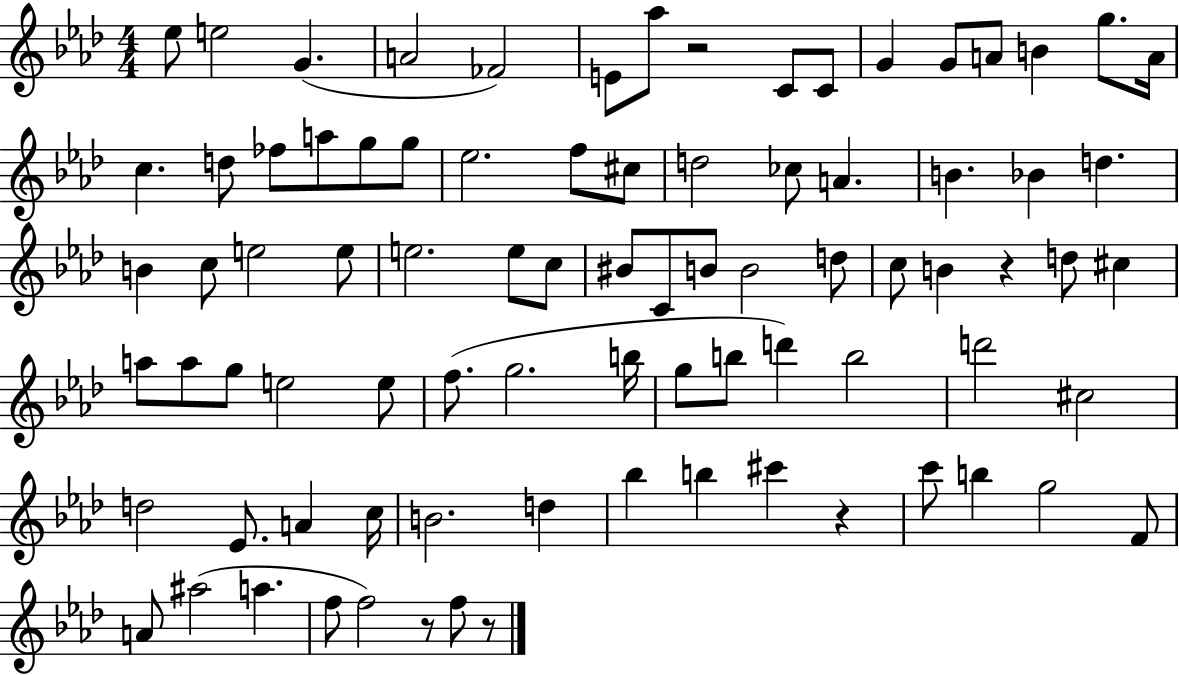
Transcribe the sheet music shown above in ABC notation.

X:1
T:
M:4/4
L:1/8
K:Ab
e =e4 (G3 | =A4 _F4) | =E a z4 C C | G2 G =A =B2 g3/2 =A/2 |
c3 =d _f =a g g | e6 f ^c | =d4 _c =A3 | =B3 _B2 =d3 |
=B2 c =e4 =e | =e6 =e c | ^B C =B =B4 =d | c =B2 z2 =d ^c2 |
=a =a g =e4 =e | (f3/2 g6 =b/2 | g =b =d'2) =b4 | =d'4 ^c4 |
=d4 E3/2 =A2 c/2 | =B6 =d2 | b2 =b2 ^c'2 z2 | c' =b2 g4 F |
=A (^a4 =a3 | f f4) z f z |]